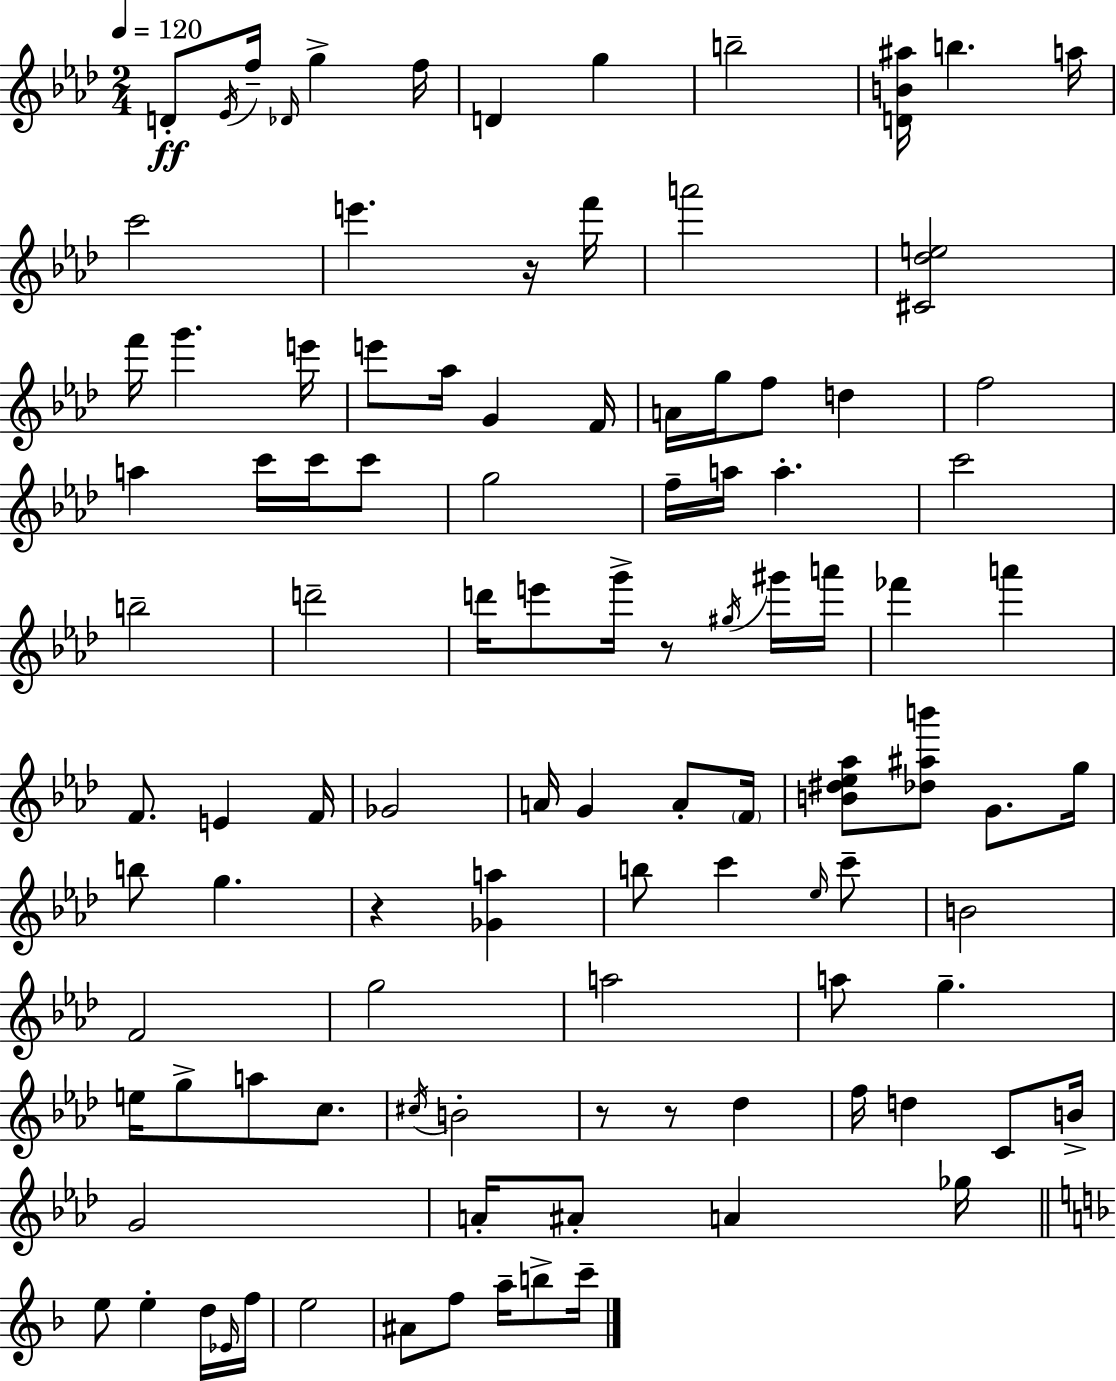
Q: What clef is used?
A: treble